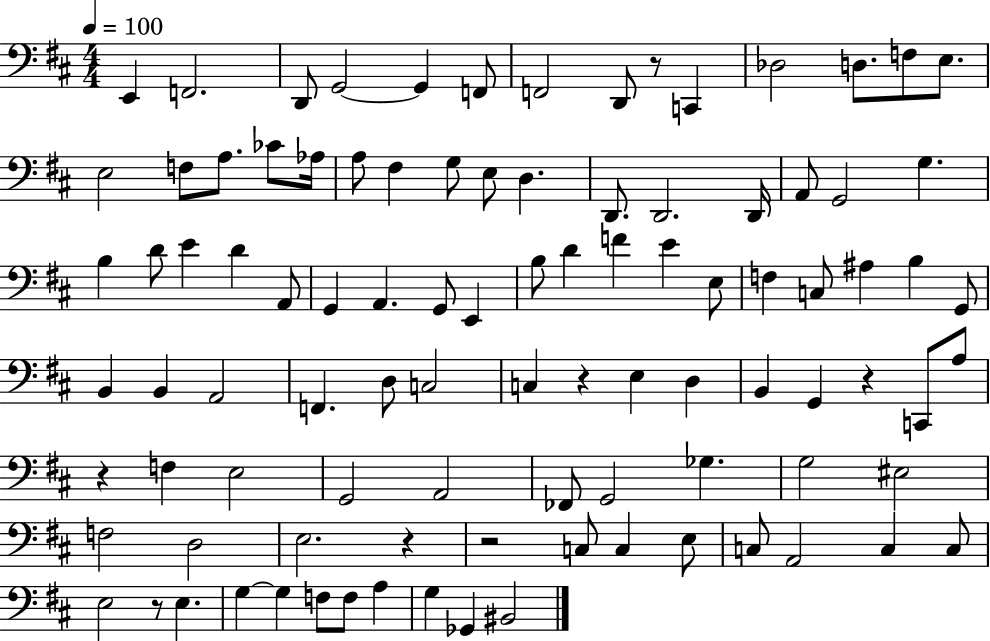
E2/q F2/h. D2/e G2/h G2/q F2/e F2/h D2/e R/e C2/q Db3/h D3/e. F3/e E3/e. E3/h F3/e A3/e. Cb4/e Ab3/s A3/e F#3/q G3/e E3/e D3/q. D2/e. D2/h. D2/s A2/e G2/h G3/q. B3/q D4/e E4/q D4/q A2/e G2/q A2/q. G2/e E2/q B3/e D4/q F4/q E4/q E3/e F3/q C3/e A#3/q B3/q G2/e B2/q B2/q A2/h F2/q. D3/e C3/h C3/q R/q E3/q D3/q B2/q G2/q R/q C2/e A3/e R/q F3/q E3/h G2/h A2/h Fb2/e G2/h Gb3/q. G3/h E#3/h F3/h D3/h E3/h. R/q R/h C3/e C3/q E3/e C3/e A2/h C3/q C3/e E3/h R/e E3/q. G3/q G3/q F3/e F3/e A3/q G3/q Gb2/q B#2/h